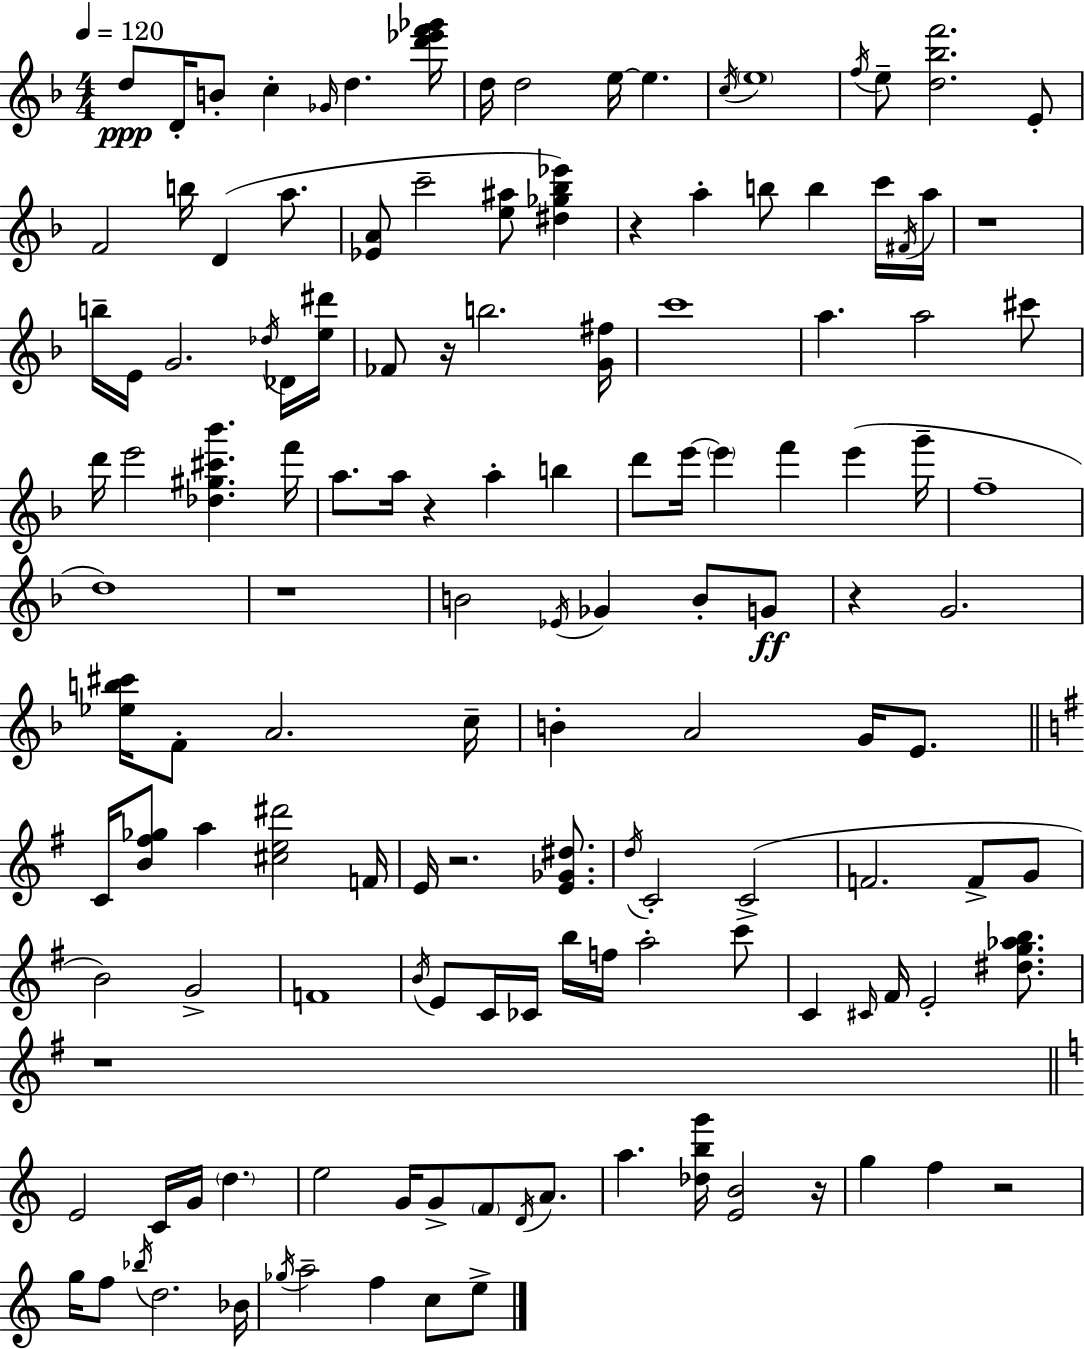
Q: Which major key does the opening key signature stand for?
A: F major